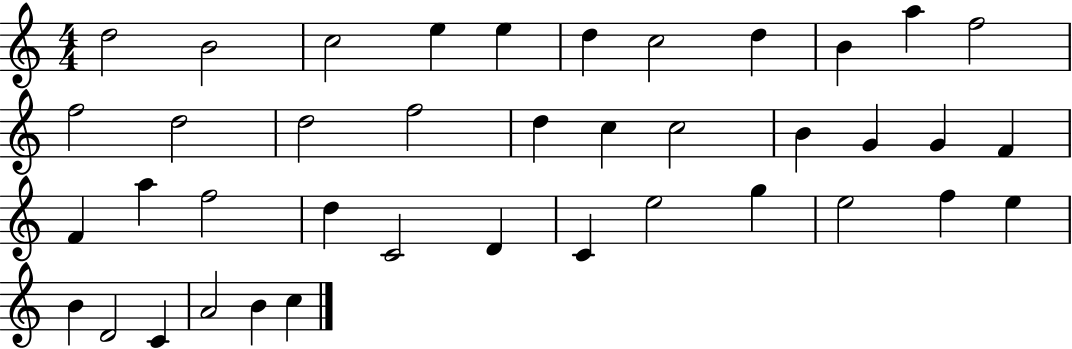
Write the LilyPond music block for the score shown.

{
  \clef treble
  \numericTimeSignature
  \time 4/4
  \key c \major
  d''2 b'2 | c''2 e''4 e''4 | d''4 c''2 d''4 | b'4 a''4 f''2 | \break f''2 d''2 | d''2 f''2 | d''4 c''4 c''2 | b'4 g'4 g'4 f'4 | \break f'4 a''4 f''2 | d''4 c'2 d'4 | c'4 e''2 g''4 | e''2 f''4 e''4 | \break b'4 d'2 c'4 | a'2 b'4 c''4 | \bar "|."
}